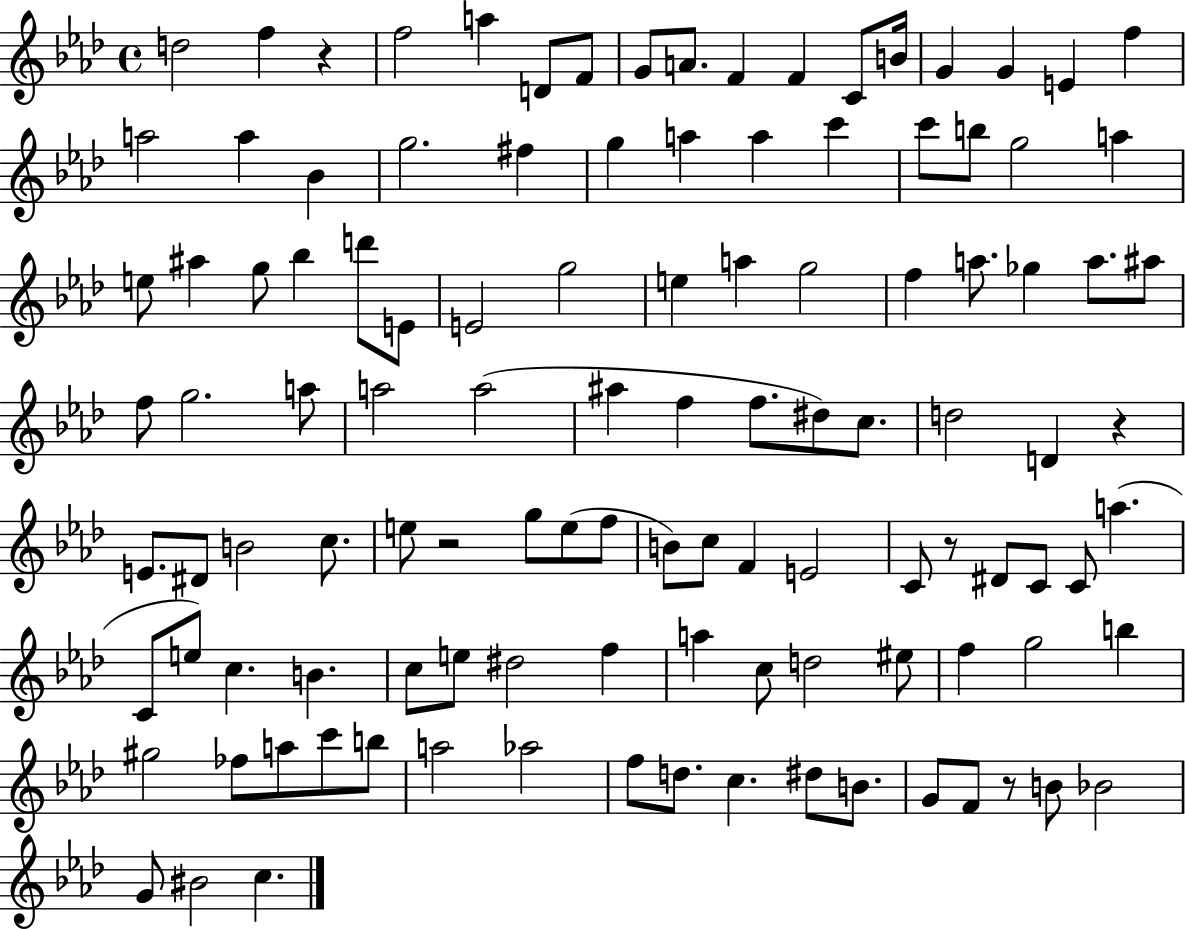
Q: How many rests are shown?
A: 5